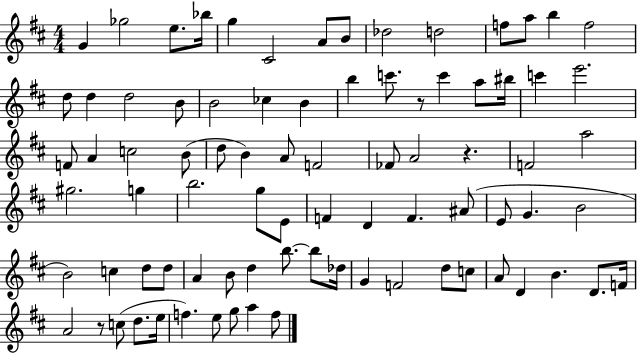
G4/q Gb5/h E5/e. Bb5/s G5/q C#4/h A4/e B4/e Db5/h D5/h F5/e A5/e B5/q F5/h D5/e D5/q D5/h B4/e B4/h Cb5/q B4/q B5/q C6/e. R/e C6/q A5/e B#5/s C6/q E6/h. F4/e A4/q C5/h B4/e D5/e B4/q A4/e F4/h Fb4/e A4/h R/q. F4/h A5/h G#5/h. G5/q B5/h. G5/e E4/e F4/q D4/q F4/q. A#4/e E4/e G4/q. B4/h B4/h C5/q D5/e D5/e A4/q B4/e D5/q B5/e. B5/e Db5/s G4/q F4/h D5/e C5/e A4/e D4/q B4/q. D4/e. F4/s A4/h R/e C5/e D5/e. E5/s F5/q. E5/e G5/e A5/q F5/e